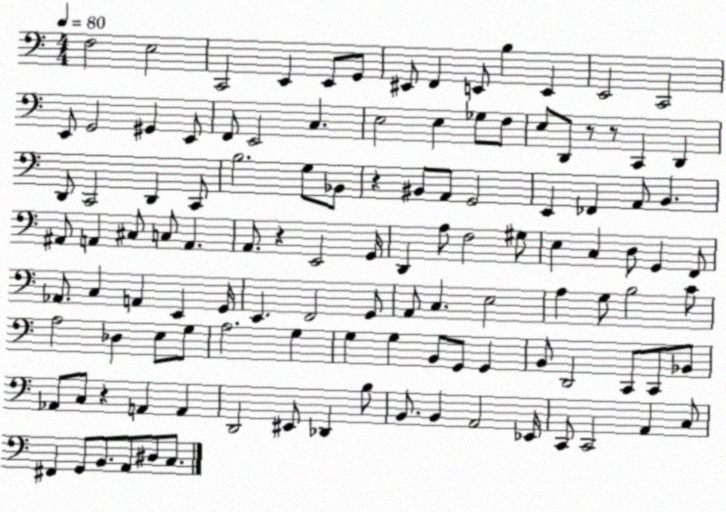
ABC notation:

X:1
T:
M:4/4
L:1/8
Q:1/4=80
K:C clef=bass
F,4 E,4 | C,,4 E,,2 E,, G,, | ^E,, F,,2 =E,, B,2 =E,,2 | E,,4 C,,4 |
E,, G,,4 ^G,,2 E,, | F,, E,,4 C,3 | E,4 E,2 _G, F, | E, D,, z z C,,2 D,,2 |
D,, C,,4 D,,2 C,, | B,6 G, _B,, | z2 ^B,, A,, G,,4 | E,,2 _F,,2 A,, B,,3 |
^A,, =A,,2 ^C, =C, =A,,3 | A,,3/2 z2 E,,4 G,,/2 | D,,2 A, F,4 ^G, | E,2 C,2 D, G,,2 F,, |
_A,,3/2 C,2 =A,,2 E,,2 G,,/2 | E,,3 F,,4 G,, | A,, C,3 E,4 | A,2 G, B,4 C |
A,4 _D,2 E, G, | A,6 G,2 | G,2 G,2 B,, G,, G,,2 | B,, D,,4 C,, C,, _B,, |
_A,, C, z2 =A,,2 =A,,2 | D,,4 ^E,, _D,,2 B, | B,,3/2 B,,2 A,,4 _E,,/2 | C,, C,,4 A,,2 C, |
^F,,2 G,, B,,3/2 A,, ^D, C,3/2 |]